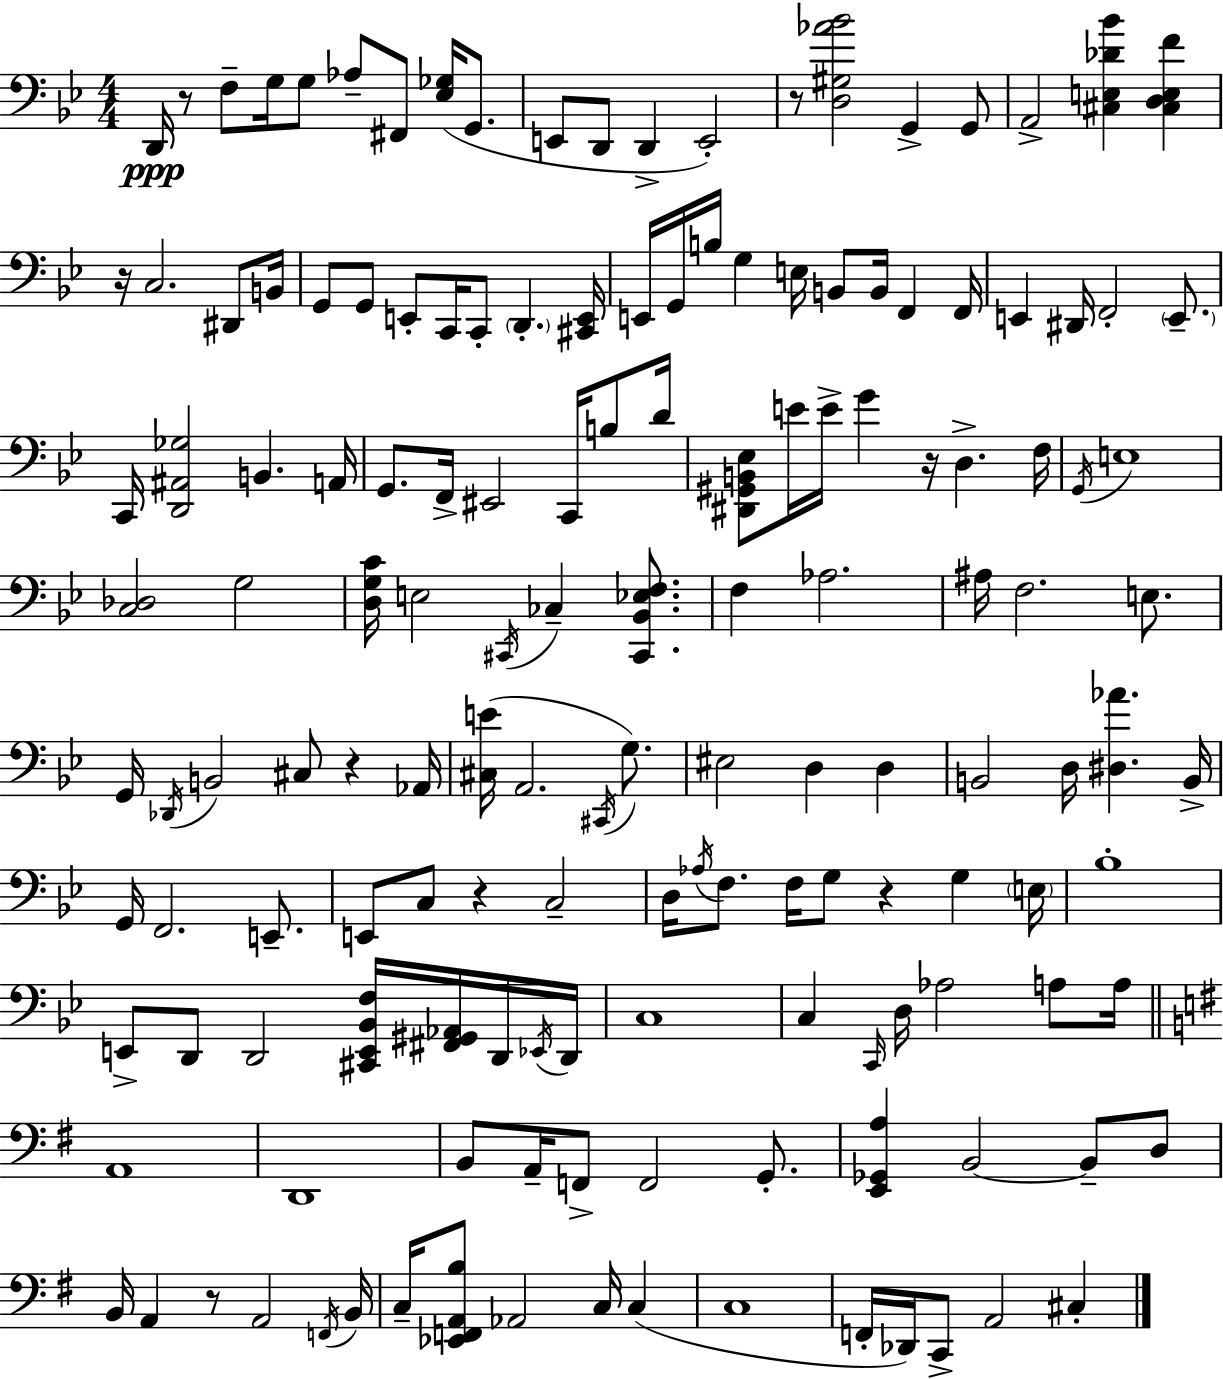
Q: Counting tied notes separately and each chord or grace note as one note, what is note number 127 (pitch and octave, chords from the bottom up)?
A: D3